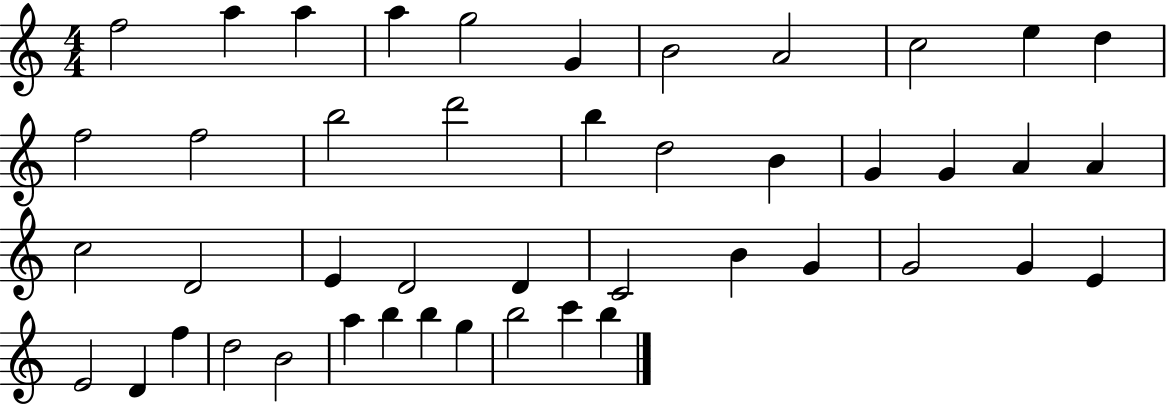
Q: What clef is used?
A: treble